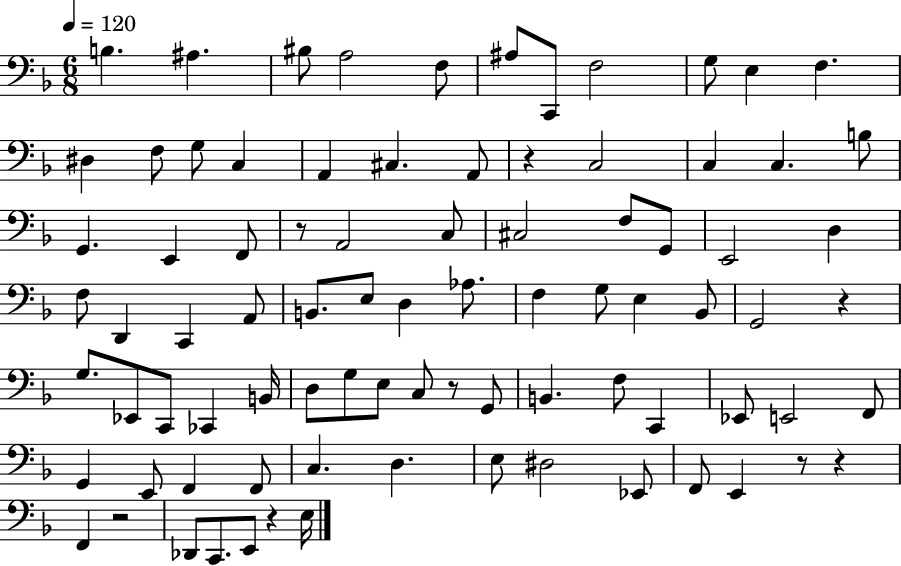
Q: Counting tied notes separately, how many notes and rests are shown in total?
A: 85